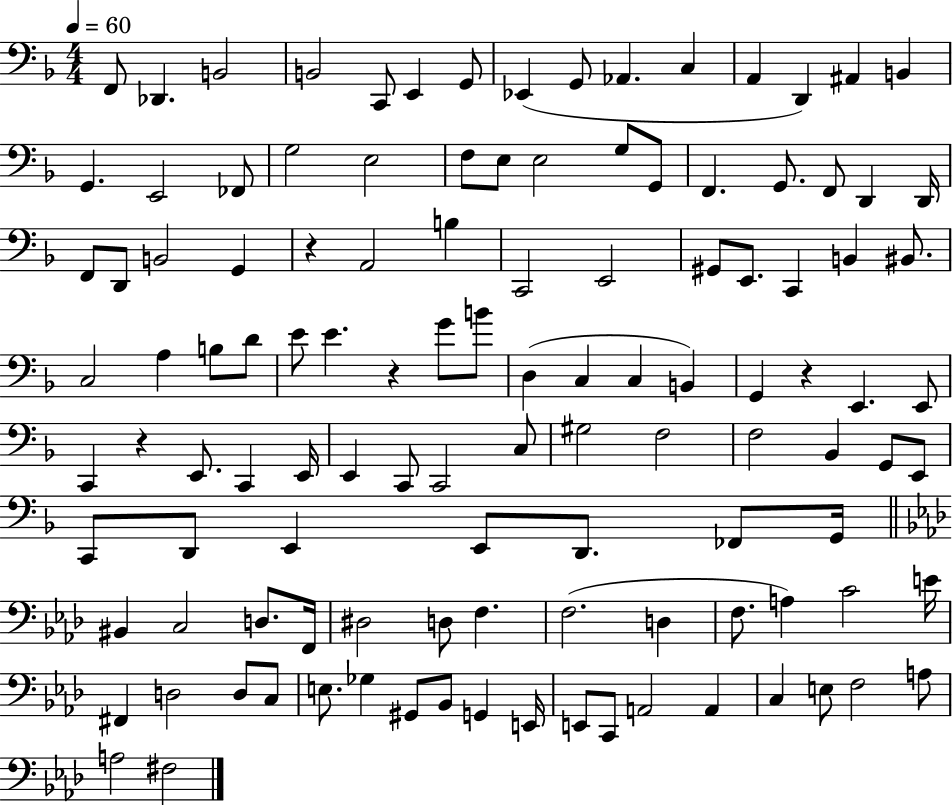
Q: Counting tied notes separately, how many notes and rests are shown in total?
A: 116